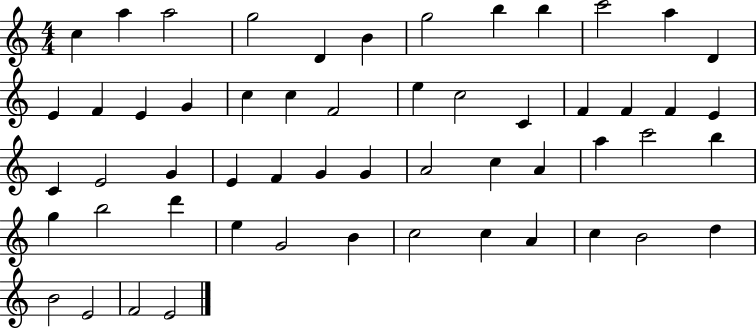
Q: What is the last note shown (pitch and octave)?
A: E4